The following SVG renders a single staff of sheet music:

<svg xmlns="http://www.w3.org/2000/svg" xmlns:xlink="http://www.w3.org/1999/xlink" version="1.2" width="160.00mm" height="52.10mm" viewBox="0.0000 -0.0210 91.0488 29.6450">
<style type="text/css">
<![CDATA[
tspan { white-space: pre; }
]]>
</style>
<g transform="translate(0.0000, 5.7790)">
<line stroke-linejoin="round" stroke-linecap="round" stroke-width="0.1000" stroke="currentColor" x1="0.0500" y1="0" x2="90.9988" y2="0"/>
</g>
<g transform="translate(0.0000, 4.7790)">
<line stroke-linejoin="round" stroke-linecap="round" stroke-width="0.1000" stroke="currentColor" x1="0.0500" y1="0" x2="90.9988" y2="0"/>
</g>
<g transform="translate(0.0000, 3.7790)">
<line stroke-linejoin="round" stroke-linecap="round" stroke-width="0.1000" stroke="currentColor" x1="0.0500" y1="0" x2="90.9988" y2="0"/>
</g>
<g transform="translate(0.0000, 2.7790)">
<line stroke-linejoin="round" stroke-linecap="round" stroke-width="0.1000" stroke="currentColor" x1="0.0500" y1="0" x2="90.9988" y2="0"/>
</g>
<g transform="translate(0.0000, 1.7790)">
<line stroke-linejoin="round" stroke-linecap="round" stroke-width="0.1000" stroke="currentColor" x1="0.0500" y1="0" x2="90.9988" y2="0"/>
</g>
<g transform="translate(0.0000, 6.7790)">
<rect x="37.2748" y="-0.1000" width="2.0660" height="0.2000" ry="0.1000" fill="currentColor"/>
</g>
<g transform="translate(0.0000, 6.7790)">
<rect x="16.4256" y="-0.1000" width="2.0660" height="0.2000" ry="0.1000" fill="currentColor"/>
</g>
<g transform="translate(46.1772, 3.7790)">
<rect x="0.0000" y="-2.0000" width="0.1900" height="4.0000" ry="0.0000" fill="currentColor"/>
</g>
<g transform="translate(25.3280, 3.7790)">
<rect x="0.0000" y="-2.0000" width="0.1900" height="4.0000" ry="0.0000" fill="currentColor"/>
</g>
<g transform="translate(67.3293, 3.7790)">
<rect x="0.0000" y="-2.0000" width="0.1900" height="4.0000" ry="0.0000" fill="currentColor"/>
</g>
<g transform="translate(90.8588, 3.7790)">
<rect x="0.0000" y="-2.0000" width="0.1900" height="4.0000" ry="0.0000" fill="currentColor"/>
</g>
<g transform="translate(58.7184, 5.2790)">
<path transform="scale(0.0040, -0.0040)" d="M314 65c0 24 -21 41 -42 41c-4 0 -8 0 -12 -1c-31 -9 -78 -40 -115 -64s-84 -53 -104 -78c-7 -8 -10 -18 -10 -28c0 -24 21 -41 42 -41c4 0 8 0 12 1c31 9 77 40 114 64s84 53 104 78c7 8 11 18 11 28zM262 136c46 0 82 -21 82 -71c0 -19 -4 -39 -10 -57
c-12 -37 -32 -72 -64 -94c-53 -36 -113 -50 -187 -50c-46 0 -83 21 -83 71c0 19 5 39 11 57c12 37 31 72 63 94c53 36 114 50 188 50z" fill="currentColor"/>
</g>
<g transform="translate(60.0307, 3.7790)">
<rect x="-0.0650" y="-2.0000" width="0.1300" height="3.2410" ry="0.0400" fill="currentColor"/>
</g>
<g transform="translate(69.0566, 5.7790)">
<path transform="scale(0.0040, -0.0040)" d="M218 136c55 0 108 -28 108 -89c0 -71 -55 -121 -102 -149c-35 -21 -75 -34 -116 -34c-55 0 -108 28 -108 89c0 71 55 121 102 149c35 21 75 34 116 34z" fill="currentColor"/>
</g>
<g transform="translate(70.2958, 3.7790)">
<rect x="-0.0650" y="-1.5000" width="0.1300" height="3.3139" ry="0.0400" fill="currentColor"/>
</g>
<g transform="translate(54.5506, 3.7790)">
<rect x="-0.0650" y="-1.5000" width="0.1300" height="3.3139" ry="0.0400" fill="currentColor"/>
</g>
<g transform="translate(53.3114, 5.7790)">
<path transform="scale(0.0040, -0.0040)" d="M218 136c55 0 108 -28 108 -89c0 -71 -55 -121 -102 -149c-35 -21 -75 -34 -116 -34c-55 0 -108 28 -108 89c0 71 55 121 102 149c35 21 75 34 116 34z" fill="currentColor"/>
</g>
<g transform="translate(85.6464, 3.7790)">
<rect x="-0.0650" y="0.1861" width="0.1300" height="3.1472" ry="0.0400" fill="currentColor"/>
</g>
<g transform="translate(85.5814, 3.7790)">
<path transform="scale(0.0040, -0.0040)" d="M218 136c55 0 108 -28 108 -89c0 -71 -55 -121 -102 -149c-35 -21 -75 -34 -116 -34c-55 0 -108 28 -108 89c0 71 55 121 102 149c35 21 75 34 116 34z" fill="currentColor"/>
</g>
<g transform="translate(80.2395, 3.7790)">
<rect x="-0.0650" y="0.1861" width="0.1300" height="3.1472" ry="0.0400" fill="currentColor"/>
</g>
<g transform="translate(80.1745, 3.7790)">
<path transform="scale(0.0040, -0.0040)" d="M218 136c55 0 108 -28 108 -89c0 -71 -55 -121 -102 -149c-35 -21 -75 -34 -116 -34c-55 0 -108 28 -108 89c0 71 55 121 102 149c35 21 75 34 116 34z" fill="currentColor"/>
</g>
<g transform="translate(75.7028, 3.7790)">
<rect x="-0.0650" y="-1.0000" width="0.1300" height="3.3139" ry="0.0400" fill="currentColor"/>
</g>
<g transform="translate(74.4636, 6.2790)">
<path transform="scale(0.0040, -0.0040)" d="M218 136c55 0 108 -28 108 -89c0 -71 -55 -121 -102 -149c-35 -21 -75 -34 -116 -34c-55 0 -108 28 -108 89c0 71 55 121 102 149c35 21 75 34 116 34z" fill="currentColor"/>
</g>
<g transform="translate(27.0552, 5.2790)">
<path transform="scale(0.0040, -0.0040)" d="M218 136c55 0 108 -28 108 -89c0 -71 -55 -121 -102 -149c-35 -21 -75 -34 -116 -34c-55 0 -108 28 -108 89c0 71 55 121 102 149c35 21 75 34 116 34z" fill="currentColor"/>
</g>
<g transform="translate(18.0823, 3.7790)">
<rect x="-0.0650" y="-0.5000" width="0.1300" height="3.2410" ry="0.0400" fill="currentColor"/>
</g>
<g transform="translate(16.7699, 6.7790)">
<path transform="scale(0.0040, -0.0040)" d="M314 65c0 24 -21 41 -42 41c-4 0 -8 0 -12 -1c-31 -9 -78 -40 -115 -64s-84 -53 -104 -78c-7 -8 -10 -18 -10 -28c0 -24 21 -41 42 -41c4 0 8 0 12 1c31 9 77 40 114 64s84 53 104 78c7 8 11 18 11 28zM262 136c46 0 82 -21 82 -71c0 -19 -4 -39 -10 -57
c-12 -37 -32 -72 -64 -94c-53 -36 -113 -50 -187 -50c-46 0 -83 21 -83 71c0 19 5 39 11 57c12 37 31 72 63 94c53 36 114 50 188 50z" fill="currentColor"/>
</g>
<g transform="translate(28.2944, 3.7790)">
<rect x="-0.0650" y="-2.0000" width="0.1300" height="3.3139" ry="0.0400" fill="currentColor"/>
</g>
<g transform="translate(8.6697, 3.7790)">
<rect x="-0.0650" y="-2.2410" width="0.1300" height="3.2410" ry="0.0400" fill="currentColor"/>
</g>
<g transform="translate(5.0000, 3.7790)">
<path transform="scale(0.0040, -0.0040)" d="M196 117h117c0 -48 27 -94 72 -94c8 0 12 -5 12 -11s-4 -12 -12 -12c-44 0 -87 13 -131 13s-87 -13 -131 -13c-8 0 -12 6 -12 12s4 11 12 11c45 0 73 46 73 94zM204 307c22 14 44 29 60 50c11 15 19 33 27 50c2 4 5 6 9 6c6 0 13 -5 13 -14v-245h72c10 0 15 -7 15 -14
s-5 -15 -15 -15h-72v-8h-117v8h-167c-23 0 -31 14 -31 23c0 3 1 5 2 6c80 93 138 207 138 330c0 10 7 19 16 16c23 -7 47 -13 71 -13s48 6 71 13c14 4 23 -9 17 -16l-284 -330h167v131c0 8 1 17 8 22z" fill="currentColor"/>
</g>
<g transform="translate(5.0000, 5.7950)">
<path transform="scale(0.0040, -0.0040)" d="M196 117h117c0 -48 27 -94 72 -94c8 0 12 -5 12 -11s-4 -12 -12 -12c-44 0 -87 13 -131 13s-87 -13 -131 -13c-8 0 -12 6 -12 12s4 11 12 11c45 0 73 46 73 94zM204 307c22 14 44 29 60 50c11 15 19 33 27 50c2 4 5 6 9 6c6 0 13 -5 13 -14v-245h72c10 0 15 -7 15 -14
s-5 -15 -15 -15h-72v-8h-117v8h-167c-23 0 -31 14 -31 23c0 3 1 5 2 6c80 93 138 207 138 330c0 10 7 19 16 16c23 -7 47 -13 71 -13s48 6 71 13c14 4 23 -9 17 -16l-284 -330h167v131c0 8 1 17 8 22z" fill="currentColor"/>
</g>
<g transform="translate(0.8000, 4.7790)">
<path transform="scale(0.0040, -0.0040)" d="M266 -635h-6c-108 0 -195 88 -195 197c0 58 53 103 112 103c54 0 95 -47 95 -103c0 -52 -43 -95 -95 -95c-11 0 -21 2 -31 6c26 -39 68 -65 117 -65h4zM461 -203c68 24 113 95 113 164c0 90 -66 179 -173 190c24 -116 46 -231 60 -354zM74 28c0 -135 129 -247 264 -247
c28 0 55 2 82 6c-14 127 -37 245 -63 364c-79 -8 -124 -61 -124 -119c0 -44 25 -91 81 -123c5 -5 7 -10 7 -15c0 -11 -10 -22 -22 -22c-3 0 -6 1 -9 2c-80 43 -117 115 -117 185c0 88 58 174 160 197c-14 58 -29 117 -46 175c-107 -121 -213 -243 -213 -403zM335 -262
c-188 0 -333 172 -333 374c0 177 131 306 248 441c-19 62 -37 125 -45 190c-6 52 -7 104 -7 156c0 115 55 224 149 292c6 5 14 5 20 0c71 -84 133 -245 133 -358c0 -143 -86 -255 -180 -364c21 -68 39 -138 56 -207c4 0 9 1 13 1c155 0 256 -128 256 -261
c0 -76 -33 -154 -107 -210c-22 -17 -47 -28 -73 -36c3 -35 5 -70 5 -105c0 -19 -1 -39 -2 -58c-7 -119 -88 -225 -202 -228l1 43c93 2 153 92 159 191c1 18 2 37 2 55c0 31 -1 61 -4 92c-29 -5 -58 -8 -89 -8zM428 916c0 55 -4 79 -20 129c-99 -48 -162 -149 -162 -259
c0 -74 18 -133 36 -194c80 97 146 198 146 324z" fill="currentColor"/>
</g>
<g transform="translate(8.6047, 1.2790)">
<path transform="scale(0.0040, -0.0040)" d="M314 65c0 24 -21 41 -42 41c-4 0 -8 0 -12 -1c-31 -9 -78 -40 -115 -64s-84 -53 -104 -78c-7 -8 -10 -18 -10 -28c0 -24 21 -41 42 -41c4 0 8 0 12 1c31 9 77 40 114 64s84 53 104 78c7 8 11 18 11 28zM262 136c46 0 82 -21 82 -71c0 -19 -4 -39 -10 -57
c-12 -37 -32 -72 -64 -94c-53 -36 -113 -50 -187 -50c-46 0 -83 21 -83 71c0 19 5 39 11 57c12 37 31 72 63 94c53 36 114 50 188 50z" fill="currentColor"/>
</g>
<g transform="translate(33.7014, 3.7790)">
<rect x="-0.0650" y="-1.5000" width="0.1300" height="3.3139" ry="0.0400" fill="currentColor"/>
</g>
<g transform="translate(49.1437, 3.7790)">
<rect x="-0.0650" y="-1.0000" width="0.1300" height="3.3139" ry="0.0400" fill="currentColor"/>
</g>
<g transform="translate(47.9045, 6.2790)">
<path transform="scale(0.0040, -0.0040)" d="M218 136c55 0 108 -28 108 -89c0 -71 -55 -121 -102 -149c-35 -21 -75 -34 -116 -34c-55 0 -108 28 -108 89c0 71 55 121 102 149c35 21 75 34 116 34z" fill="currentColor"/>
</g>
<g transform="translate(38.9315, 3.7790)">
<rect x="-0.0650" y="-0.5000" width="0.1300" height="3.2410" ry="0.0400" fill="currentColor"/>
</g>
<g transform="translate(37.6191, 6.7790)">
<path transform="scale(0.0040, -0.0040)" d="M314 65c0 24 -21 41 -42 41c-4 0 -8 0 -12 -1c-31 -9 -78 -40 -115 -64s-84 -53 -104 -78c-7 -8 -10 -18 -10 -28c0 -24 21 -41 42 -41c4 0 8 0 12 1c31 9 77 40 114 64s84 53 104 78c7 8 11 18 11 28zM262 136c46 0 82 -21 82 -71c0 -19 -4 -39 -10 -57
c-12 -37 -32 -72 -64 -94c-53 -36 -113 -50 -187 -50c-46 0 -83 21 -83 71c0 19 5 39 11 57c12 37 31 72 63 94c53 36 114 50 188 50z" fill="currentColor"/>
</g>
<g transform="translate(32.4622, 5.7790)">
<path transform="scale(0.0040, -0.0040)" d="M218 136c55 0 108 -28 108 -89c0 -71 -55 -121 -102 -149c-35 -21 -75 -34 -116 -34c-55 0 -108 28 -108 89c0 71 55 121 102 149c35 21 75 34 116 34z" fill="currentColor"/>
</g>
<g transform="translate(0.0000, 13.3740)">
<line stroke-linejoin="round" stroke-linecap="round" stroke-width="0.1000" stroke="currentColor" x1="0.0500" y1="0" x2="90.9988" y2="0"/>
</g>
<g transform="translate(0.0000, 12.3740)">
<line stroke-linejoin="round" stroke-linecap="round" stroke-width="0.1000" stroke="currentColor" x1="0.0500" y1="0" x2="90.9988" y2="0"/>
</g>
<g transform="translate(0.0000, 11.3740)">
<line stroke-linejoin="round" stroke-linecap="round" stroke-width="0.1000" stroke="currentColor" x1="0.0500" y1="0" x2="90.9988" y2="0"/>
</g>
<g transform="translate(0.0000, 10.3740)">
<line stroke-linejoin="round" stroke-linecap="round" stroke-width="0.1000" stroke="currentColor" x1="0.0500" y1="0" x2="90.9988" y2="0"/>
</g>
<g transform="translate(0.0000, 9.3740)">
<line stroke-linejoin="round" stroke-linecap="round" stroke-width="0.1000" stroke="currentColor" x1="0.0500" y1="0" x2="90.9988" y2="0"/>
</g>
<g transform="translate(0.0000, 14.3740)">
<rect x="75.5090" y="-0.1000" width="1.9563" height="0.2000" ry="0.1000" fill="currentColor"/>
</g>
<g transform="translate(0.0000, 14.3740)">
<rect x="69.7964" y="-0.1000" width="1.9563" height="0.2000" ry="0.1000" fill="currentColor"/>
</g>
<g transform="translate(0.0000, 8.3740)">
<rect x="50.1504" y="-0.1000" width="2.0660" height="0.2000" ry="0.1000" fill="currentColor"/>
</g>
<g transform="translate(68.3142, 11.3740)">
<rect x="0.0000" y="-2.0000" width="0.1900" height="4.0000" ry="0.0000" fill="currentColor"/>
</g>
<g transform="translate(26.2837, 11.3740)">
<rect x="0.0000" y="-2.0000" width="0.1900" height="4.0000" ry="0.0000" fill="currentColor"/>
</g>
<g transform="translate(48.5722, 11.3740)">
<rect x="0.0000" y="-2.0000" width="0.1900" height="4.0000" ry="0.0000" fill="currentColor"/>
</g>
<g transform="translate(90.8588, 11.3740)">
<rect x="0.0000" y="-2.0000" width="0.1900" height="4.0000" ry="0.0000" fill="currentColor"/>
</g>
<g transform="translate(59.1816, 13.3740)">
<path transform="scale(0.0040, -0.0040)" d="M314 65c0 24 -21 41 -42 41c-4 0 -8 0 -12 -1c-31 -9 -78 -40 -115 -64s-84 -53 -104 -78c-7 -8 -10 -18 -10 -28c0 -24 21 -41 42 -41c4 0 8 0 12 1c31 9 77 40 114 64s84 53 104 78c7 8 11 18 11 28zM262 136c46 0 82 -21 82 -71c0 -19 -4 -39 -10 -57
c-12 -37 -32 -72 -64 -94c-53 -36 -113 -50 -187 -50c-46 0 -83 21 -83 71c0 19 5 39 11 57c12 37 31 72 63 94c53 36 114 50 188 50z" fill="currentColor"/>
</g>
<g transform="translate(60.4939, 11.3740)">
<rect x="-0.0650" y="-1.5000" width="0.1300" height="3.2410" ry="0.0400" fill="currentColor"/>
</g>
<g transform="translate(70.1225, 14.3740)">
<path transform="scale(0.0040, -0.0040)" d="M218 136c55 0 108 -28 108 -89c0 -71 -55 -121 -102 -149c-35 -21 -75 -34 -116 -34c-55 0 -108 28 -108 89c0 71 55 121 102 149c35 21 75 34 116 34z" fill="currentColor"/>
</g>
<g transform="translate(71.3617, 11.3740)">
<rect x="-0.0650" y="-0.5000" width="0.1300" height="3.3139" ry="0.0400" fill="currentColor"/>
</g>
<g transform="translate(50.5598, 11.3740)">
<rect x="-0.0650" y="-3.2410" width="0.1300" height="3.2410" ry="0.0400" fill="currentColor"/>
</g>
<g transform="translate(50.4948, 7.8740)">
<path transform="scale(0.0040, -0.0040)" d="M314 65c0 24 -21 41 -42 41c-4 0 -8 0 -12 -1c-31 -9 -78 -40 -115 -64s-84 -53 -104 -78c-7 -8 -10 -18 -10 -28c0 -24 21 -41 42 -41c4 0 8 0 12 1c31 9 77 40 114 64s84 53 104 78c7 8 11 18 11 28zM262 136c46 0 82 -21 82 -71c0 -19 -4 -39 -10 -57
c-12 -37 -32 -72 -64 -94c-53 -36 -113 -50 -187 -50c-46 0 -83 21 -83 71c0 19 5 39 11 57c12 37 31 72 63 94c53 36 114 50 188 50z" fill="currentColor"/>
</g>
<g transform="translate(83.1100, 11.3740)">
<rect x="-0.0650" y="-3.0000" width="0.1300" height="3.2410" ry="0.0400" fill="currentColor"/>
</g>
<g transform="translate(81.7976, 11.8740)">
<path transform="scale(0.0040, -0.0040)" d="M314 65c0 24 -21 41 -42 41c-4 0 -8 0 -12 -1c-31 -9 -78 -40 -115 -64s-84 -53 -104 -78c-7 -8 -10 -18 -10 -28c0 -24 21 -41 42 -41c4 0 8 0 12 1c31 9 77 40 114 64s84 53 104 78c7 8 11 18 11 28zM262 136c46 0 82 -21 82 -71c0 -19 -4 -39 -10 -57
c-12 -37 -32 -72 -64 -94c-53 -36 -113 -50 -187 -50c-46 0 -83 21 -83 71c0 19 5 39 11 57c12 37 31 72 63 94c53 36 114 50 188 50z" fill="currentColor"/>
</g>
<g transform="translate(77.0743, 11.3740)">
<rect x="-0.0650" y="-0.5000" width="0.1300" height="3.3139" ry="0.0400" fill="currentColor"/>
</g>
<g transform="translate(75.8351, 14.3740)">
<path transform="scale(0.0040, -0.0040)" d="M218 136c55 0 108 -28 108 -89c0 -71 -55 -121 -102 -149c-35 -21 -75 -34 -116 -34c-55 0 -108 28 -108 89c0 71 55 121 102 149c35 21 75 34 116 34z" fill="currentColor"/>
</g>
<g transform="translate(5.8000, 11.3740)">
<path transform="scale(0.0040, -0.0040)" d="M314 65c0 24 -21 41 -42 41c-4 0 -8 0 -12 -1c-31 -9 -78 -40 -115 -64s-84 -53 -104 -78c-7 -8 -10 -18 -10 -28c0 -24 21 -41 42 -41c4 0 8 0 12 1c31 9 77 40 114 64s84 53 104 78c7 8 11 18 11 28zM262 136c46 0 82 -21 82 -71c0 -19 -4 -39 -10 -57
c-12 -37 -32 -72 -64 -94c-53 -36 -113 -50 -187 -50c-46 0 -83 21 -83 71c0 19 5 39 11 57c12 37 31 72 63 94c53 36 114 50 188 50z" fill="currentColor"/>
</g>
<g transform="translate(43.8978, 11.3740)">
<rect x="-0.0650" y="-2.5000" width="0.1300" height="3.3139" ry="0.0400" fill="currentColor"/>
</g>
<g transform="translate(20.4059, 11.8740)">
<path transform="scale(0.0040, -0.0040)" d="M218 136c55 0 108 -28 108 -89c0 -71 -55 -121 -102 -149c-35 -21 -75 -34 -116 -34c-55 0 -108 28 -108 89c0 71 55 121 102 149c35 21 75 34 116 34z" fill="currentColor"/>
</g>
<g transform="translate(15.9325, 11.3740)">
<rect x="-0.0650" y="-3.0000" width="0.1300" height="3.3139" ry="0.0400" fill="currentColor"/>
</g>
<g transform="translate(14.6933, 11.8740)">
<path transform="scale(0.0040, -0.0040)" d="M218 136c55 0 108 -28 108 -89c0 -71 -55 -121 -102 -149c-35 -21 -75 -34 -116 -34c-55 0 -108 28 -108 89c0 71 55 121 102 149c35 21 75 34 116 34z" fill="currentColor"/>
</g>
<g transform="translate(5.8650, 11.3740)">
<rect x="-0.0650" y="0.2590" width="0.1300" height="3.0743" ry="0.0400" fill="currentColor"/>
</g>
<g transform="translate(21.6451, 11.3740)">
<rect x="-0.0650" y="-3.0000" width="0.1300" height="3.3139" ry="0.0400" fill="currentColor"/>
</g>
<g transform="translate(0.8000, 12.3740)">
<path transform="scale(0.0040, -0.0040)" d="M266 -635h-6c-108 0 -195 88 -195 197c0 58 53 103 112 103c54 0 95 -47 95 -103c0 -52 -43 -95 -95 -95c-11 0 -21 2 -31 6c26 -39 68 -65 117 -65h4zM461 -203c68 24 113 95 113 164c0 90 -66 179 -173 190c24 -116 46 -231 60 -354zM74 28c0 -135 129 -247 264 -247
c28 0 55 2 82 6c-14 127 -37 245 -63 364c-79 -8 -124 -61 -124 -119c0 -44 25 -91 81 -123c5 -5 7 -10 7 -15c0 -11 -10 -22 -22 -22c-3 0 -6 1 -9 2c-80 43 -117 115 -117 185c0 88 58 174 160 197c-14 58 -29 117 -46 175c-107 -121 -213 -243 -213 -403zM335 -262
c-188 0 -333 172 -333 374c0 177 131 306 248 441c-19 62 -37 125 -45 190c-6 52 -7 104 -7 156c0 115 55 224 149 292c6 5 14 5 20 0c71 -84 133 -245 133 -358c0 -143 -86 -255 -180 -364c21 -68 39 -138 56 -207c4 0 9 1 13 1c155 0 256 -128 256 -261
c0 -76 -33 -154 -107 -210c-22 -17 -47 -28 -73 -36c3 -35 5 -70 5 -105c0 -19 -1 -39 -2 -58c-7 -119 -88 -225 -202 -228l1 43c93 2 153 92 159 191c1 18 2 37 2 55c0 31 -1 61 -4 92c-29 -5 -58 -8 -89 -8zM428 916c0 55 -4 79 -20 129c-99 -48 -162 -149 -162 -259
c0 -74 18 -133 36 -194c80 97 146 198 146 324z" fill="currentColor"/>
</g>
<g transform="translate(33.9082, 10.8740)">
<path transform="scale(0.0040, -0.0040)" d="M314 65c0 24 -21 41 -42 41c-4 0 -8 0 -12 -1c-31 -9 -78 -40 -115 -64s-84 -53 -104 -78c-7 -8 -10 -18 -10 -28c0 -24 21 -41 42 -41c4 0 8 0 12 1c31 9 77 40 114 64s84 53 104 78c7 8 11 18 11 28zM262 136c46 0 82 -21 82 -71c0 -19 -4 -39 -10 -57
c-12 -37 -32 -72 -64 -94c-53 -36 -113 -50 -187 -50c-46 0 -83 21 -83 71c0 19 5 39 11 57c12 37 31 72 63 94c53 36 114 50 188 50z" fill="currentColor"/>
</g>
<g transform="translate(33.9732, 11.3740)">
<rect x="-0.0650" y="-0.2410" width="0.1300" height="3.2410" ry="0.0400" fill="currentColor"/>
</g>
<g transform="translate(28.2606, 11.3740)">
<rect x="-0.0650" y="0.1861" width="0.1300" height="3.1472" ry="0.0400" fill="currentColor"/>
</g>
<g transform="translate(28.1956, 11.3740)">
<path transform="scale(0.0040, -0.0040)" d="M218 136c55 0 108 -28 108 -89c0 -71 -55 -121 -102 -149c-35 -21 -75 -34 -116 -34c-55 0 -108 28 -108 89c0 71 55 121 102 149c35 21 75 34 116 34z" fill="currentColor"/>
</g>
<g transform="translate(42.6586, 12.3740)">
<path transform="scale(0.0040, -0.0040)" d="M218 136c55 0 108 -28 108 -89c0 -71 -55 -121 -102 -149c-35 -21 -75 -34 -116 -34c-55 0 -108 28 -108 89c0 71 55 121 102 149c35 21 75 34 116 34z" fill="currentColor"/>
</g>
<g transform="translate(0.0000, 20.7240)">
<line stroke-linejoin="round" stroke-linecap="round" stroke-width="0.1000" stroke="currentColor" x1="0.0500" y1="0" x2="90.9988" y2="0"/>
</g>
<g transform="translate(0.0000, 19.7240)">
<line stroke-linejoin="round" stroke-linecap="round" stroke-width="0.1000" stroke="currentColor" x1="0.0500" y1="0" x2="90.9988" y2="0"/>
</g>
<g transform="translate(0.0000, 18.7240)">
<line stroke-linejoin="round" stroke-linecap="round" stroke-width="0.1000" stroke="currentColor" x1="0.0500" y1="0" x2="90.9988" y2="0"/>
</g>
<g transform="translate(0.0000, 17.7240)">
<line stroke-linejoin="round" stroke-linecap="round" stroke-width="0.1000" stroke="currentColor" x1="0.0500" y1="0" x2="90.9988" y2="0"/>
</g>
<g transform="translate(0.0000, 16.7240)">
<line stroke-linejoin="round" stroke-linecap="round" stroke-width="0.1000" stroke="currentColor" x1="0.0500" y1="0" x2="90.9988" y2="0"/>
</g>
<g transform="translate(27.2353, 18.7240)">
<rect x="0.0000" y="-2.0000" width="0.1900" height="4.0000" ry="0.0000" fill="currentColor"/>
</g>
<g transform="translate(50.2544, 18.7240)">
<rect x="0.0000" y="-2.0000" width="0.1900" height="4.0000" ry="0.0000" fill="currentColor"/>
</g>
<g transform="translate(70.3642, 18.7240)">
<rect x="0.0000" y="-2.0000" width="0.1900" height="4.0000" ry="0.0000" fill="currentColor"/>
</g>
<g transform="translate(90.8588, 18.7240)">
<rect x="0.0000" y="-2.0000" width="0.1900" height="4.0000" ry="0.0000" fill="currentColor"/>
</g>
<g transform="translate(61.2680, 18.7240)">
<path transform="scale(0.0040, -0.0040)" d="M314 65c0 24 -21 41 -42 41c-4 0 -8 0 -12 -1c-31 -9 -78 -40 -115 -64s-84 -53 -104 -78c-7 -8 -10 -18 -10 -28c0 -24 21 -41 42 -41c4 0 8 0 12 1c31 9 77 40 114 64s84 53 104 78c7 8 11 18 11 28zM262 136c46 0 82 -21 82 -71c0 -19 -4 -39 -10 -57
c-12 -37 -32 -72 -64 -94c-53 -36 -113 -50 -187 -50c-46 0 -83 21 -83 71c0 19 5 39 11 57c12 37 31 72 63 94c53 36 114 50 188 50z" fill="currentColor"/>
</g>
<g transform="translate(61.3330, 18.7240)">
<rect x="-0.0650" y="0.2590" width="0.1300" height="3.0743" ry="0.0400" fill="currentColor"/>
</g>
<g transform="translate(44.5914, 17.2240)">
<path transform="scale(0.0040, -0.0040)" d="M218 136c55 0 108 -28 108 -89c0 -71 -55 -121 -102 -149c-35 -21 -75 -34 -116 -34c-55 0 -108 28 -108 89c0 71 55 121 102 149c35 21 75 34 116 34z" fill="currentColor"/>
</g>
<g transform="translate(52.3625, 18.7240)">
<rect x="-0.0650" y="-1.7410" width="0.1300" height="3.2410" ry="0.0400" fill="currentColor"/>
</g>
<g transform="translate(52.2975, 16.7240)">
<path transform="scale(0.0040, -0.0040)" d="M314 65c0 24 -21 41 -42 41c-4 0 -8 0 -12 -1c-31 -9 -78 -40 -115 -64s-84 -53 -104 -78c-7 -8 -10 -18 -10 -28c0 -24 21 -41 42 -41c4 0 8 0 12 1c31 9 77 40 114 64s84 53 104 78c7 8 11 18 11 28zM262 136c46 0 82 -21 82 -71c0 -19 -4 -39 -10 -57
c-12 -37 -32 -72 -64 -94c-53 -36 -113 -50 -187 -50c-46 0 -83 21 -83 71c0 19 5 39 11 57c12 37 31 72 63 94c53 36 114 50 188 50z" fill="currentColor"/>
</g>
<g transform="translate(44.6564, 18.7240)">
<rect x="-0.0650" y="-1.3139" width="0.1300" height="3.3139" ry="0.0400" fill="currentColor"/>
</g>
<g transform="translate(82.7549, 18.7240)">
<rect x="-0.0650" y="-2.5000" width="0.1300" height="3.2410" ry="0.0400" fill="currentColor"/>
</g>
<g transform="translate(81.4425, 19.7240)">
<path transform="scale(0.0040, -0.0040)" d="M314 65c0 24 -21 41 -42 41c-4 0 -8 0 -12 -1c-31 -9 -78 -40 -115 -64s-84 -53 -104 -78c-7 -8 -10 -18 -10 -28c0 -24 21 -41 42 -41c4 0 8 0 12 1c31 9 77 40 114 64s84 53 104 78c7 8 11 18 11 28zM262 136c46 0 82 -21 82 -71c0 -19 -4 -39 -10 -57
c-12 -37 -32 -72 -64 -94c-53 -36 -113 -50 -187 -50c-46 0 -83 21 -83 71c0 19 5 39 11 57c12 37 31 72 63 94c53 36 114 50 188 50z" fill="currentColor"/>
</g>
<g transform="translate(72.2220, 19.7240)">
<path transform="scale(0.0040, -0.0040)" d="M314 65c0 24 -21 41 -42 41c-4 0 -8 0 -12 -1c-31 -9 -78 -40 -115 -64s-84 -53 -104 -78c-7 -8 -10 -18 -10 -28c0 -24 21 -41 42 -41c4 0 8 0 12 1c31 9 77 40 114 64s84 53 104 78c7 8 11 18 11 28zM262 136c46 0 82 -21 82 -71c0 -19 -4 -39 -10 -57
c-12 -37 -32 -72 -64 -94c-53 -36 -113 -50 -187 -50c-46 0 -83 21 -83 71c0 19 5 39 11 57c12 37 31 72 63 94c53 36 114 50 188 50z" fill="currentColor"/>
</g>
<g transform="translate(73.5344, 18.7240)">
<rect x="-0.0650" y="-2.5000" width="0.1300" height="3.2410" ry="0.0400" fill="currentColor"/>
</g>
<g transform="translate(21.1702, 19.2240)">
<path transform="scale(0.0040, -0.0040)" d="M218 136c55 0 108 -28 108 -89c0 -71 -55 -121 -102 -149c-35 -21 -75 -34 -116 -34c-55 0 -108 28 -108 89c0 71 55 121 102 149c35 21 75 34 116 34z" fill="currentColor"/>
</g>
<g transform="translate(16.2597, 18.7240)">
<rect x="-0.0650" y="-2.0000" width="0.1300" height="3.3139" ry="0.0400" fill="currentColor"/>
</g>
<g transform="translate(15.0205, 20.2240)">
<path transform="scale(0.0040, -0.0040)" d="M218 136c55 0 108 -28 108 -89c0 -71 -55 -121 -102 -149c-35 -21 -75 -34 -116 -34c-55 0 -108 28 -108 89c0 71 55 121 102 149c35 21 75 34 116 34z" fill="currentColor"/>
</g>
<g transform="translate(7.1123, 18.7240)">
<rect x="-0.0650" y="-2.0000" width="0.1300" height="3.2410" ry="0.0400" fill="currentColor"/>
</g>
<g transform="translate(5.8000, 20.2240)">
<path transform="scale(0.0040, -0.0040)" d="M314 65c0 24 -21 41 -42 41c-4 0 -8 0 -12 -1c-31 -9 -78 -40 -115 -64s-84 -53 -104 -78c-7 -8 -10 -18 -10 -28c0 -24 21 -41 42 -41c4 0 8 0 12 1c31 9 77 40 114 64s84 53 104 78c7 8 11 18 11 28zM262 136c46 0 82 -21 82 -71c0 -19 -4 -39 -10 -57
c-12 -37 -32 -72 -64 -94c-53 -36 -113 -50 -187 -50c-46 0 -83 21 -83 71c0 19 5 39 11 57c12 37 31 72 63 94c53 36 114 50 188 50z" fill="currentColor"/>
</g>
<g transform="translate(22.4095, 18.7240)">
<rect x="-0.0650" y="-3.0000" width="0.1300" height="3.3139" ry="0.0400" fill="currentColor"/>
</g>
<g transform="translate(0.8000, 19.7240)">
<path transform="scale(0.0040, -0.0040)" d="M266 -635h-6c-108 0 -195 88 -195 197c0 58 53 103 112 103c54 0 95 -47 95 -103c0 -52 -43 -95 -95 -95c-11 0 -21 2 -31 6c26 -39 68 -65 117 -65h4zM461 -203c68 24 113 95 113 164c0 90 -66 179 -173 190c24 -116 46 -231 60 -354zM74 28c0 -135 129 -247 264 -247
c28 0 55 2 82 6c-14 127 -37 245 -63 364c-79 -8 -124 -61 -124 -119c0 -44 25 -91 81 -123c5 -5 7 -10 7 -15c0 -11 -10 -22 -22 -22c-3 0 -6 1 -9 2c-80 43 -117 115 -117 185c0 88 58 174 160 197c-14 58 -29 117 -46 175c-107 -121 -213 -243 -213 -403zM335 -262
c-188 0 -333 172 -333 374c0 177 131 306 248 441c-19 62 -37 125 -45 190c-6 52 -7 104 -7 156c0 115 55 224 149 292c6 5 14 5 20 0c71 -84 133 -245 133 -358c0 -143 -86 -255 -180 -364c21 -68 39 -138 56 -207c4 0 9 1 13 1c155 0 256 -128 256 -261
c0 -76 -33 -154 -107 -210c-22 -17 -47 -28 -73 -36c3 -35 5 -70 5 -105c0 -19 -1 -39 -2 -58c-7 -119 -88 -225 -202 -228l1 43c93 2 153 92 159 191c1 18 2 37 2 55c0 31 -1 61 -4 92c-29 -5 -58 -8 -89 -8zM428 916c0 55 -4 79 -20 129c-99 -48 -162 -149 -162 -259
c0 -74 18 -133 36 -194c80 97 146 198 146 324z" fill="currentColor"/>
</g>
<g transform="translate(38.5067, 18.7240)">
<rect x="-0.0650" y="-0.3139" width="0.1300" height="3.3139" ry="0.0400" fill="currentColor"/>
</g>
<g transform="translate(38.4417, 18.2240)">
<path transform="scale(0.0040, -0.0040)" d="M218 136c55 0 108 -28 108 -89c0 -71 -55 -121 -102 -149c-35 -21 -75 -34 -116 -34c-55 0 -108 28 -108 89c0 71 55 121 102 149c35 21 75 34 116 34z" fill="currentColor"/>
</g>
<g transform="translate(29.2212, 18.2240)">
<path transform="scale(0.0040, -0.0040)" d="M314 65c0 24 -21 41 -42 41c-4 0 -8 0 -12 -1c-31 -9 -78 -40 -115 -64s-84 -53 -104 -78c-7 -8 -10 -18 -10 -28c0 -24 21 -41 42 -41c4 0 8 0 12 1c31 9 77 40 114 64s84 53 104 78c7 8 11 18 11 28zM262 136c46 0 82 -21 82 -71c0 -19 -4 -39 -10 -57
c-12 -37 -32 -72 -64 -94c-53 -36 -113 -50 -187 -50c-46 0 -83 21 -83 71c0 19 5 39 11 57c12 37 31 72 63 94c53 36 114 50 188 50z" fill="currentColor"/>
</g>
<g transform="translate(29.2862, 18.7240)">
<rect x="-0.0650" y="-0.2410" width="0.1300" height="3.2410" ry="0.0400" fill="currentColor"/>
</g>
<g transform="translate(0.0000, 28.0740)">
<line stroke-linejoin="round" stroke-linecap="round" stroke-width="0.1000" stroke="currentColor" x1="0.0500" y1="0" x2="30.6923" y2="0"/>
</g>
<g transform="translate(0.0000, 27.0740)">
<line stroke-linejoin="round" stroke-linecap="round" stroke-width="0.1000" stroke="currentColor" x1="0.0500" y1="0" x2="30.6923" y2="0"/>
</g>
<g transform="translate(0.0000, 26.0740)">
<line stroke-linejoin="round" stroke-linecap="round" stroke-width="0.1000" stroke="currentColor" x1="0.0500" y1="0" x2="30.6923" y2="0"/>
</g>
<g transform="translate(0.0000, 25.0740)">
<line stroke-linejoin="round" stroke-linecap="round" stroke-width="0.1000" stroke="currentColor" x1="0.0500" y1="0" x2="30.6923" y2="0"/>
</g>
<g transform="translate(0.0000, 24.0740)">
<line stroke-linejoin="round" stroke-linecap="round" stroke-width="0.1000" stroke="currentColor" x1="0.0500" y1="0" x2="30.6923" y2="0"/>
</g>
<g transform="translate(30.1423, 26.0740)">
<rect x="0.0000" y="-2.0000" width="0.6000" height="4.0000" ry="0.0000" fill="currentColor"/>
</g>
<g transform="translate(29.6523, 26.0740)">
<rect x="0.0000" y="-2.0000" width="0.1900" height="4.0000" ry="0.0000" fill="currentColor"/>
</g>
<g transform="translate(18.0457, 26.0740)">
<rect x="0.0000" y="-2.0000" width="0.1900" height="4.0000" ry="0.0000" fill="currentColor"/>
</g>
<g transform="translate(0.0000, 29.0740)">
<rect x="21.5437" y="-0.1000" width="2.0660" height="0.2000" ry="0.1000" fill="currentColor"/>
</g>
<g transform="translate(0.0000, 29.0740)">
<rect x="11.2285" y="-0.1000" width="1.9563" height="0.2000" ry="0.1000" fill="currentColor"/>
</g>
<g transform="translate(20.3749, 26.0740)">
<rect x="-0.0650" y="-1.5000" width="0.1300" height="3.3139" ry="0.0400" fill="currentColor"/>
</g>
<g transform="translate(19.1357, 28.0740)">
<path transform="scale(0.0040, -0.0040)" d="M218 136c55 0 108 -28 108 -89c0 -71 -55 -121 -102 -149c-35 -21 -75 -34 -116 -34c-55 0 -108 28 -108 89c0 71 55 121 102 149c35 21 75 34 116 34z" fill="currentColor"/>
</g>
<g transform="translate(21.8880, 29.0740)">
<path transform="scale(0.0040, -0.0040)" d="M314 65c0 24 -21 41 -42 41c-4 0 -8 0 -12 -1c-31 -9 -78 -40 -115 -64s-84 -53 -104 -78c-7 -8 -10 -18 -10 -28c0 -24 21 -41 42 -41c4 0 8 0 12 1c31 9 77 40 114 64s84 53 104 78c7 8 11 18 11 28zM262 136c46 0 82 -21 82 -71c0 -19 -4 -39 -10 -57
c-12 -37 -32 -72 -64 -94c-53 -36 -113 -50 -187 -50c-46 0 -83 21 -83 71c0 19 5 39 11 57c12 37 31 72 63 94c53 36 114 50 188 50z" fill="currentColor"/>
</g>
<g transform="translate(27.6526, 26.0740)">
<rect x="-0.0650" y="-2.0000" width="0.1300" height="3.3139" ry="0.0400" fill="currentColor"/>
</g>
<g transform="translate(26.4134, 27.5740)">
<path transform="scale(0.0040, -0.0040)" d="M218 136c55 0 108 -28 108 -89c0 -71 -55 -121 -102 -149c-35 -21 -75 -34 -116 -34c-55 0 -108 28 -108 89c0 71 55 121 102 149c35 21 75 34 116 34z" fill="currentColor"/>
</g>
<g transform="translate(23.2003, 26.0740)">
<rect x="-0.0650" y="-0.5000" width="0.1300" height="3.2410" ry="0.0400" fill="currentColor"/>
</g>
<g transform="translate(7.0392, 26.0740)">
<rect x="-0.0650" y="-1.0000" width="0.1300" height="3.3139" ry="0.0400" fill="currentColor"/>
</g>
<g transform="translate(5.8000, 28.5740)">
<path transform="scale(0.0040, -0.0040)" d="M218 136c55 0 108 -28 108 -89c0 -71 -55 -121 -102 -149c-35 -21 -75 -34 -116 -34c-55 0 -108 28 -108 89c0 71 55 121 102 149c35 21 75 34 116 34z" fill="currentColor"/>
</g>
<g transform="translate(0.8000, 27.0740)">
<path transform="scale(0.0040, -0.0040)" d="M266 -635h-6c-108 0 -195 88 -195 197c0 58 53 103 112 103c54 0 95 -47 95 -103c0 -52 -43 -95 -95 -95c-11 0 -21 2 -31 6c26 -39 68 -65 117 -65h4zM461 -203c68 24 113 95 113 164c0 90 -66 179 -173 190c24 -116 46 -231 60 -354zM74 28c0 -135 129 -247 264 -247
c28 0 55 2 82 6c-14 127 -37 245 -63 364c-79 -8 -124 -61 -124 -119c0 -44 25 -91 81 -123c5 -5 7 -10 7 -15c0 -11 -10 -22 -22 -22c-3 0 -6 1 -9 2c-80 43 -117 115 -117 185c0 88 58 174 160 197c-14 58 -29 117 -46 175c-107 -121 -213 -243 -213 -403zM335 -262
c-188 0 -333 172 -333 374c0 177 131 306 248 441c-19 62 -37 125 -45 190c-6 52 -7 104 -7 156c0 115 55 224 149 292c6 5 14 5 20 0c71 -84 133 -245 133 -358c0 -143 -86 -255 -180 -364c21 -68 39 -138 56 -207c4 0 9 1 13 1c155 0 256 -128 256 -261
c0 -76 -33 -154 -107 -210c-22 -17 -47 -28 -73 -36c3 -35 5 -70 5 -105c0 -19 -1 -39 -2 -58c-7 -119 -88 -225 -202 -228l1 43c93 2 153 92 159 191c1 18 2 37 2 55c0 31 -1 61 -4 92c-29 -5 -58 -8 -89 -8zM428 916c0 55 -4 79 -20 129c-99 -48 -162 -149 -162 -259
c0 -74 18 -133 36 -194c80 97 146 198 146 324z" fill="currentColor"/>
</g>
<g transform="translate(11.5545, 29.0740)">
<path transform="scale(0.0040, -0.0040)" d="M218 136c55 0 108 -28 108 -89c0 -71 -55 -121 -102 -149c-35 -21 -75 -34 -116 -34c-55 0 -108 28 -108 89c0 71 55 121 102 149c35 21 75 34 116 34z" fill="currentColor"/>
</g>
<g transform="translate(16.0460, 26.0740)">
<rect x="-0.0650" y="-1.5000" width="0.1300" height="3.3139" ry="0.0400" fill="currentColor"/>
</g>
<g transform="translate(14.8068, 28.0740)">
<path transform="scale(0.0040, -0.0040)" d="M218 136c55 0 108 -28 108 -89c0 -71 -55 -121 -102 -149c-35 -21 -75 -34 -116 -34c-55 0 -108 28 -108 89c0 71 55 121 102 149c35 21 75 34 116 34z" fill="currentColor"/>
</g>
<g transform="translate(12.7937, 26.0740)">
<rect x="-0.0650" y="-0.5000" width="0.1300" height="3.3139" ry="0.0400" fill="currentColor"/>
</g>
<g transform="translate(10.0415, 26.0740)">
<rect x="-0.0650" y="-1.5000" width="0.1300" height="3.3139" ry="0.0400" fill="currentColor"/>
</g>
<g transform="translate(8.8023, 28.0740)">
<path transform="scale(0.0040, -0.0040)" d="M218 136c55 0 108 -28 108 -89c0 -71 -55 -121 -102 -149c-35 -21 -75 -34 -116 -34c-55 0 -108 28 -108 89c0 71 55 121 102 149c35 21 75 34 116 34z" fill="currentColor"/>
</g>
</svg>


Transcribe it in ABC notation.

X:1
T:
M:4/4
L:1/8
K:C
g4 C4 | F2 E2 C4 | D2 E2 F4 | E2 D2 B2 B2 |
B4 A2 A2 | B2 c4 G2 | b4 E4 | C2 C2 A4 |
F4 F2 A2 | c4 c2 e2 | f4 B4 | G4 G4 |
D2 E2 C2 E2 | E2 C4 F2 |]